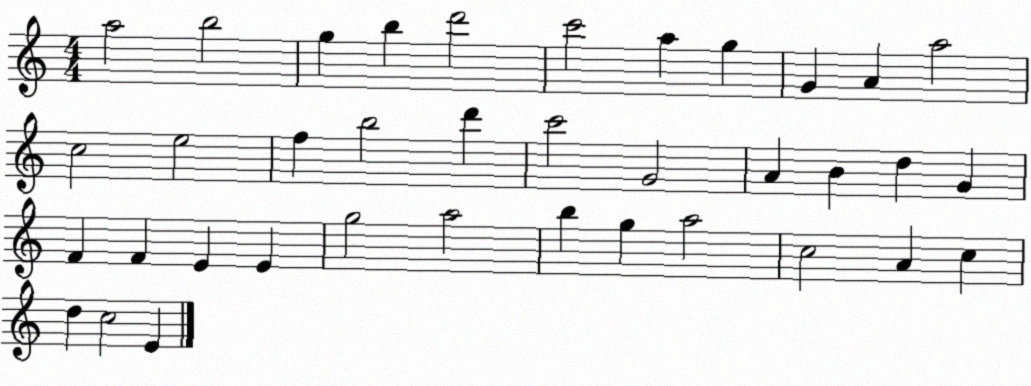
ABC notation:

X:1
T:
M:4/4
L:1/8
K:C
a4 b4 | g2 b2 d'4 | c'4 a2 g2 | G2 A2 a4 |
c4 e4 | f2 b4 d'2 | c'4 G4 | A2 B2 d2 G2 |
F2 F2 E2 E2 | g4 a4 | b2 g2 a4 | c4 A2 c2 |
d2 c4 E2 |]